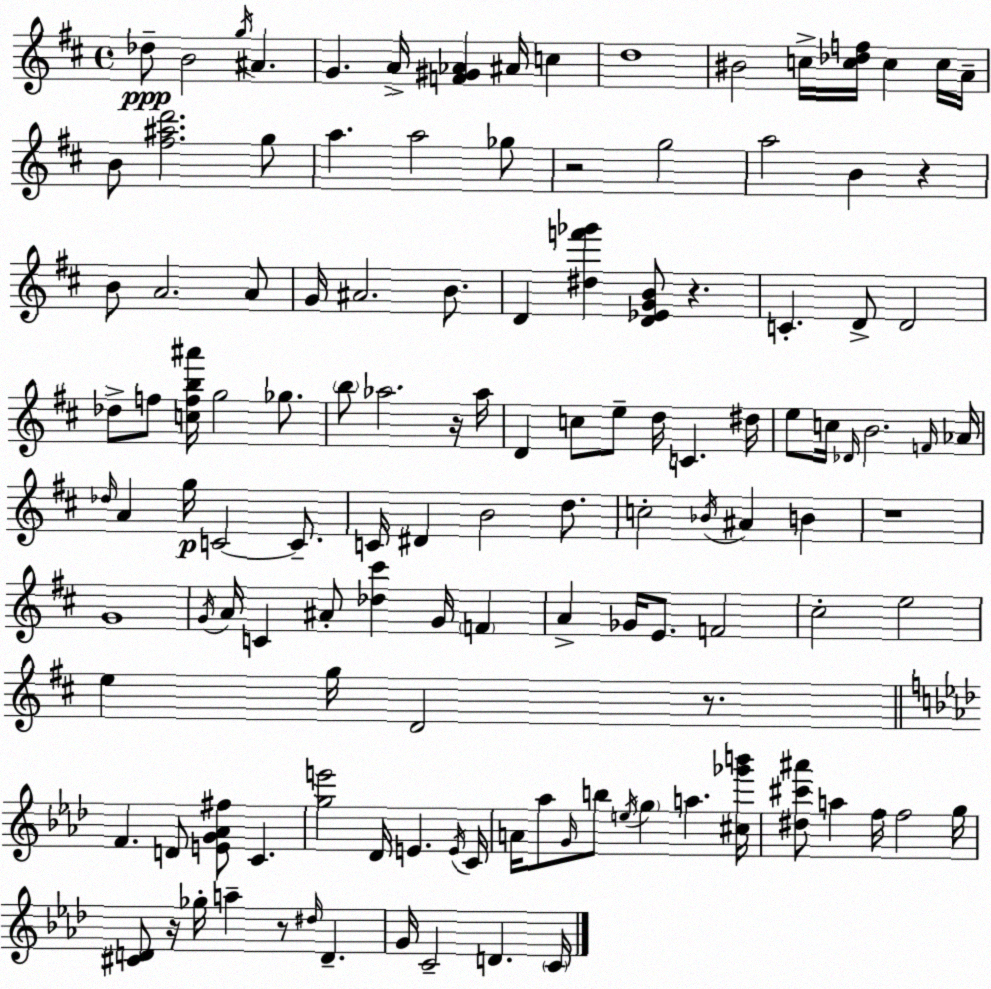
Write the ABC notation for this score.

X:1
T:
M:C
L:1/8
K:D
!ppp!!tenuto!_d B4 {/g/2} ^A3 | G3 !accent!A/2 [=F^G_A]2 ^A/2 =c2 | d8 | ^B4 !accent!=c/2 [=c_d=f]/2 =c2 =c/2 !tenuto!A/2 |
B [f^ad']6 g | a3 a4 _g | z4 g4 | a4 B2 z2 |
B A6 A | G/2 ^A6 B3/2 | D2 [^d=f'_g']2 [=D_E=GB] z3 | .=C3 !accent!D D4 |
!accent!_d =f [=c=fb^a']/2 g4 _g3/2 | b _a6 z/2 _a/2 | D2 =c !tenuto!e d/2 =C3 ^d/2 | e =c/2 {_D/2} B6 {=F/2} _A/2 |
{_d/2} A2 !p!g/2 =C4- !tenuto!=C3/2 | =C/2 ^D2 B4 =d3/2 | .=c4 {/_B/2} ^A2 =B2 | z8 |
G8 | {/G/2} A/2 =C2 .^A [_d^c']2 G/2 =F2 | !accent!A2 _G/2 E3/2 =F4 | .c4 e4 |
e2 g/2 D4 z3/2 ||
K:Ab
F3 =D [=EGA^f] C3 | [g=e']4 D/2 =E3 {/=E/2} C/2 | =A/2 _a {G/2} =b {/=e/2} g2 =a3 [^c_g'=b']/2 | [^d^c'^a'] =a2 f/2 f4 g/2 |
[^C=D] z/2 ._g/2 !tenuto!=a2 z {^d/2} !tenuto!=D3 | G/2 !tenuto!C4 =D3 C/2 |]